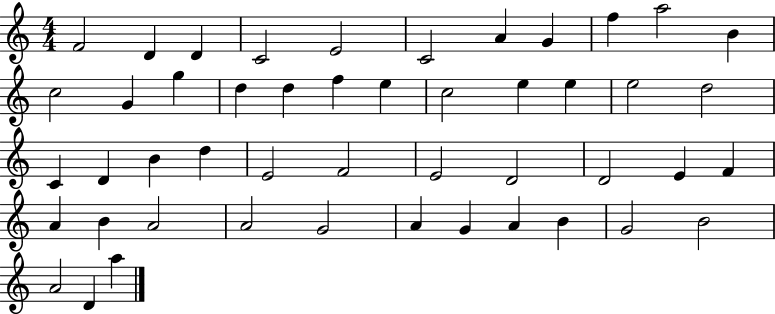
F4/h D4/q D4/q C4/h E4/h C4/h A4/q G4/q F5/q A5/h B4/q C5/h G4/q G5/q D5/q D5/q F5/q E5/q C5/h E5/q E5/q E5/h D5/h C4/q D4/q B4/q D5/q E4/h F4/h E4/h D4/h D4/h E4/q F4/q A4/q B4/q A4/h A4/h G4/h A4/q G4/q A4/q B4/q G4/h B4/h A4/h D4/q A5/q